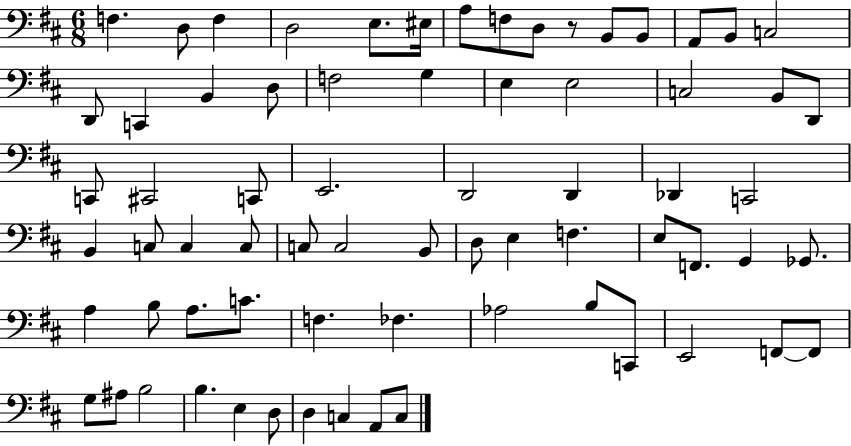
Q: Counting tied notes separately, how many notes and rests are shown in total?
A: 70